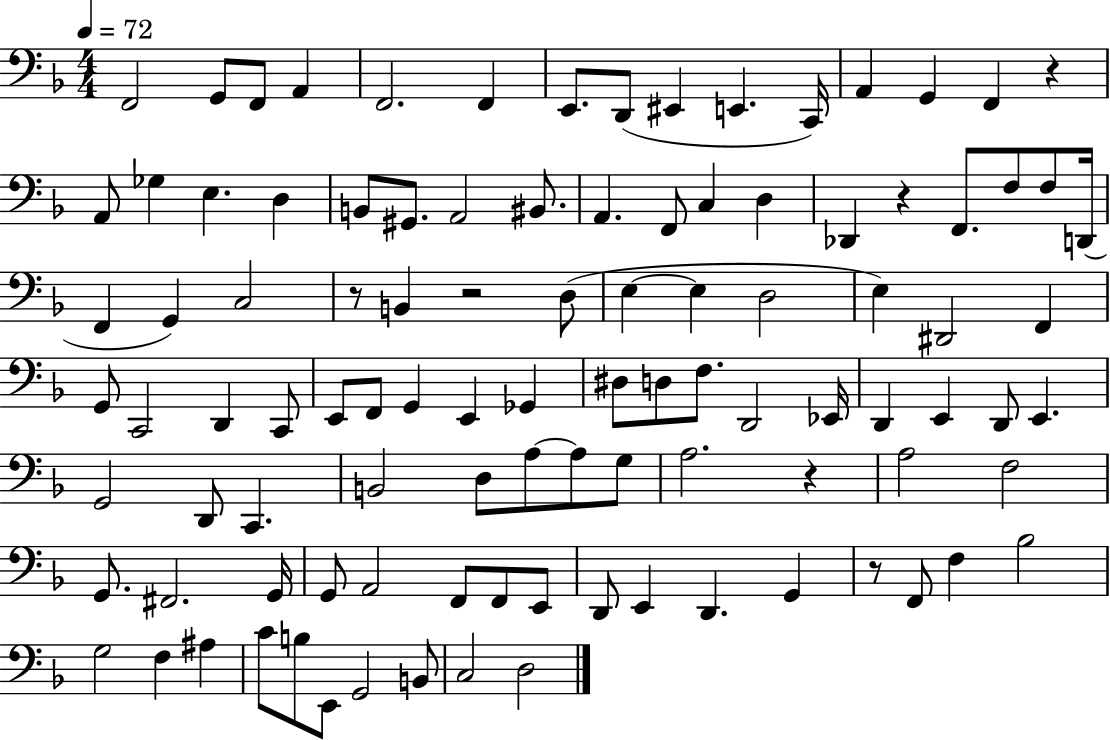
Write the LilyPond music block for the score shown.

{
  \clef bass
  \numericTimeSignature
  \time 4/4
  \key f \major
  \tempo 4 = 72
  f,2 g,8 f,8 a,4 | f,2. f,4 | e,8. d,8( eis,4 e,4. c,16) | a,4 g,4 f,4 r4 | \break a,8 ges4 e4. d4 | b,8 gis,8. a,2 bis,8. | a,4. f,8 c4 d4 | des,4 r4 f,8. f8 f8 d,16( | \break f,4 g,4) c2 | r8 b,4 r2 d8( | e4~ e4 d2 | e4) dis,2 f,4 | \break g,8 c,2 d,4 c,8 | e,8 f,8 g,4 e,4 ges,4 | dis8 d8 f8. d,2 ees,16 | d,4 e,4 d,8 e,4. | \break g,2 d,8 c,4. | b,2 d8 a8~ a8 g8 | a2. r4 | a2 f2 | \break g,8. fis,2. g,16 | g,8 a,2 f,8 f,8 e,8 | d,8 e,4 d,4. g,4 | r8 f,8 f4 bes2 | \break g2 f4 ais4 | c'8 b8 e,8 g,2 b,8 | c2 d2 | \bar "|."
}